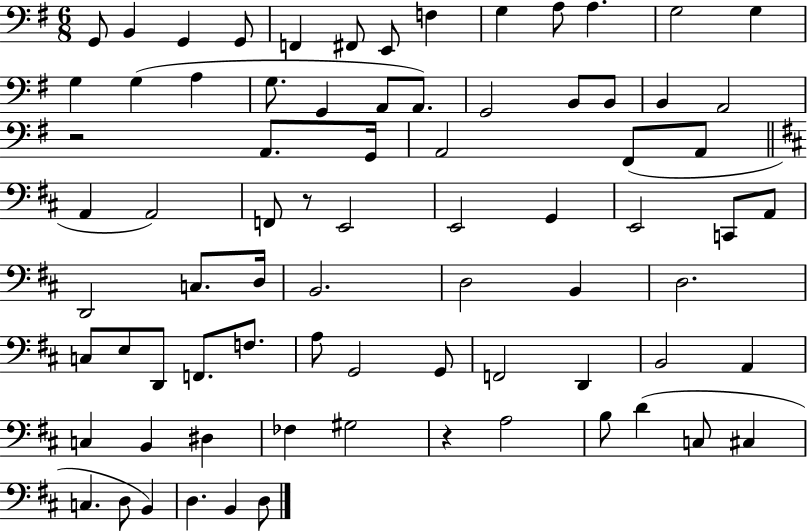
G2/e B2/q G2/q G2/e F2/q F#2/e E2/e F3/q G3/q A3/e A3/q. G3/h G3/q G3/q G3/q A3/q G3/e. G2/q A2/e A2/e. G2/h B2/e B2/e B2/q A2/h R/h A2/e. G2/s A2/h F#2/e A2/e A2/q A2/h F2/e R/e E2/h E2/h G2/q E2/h C2/e A2/e D2/h C3/e. D3/s B2/h. D3/h B2/q D3/h. C3/e E3/e D2/e F2/e. F3/e. A3/e G2/h G2/e F2/h D2/q B2/h A2/q C3/q B2/q D#3/q Fb3/q G#3/h R/q A3/h B3/e D4/q C3/e C#3/q C3/q. D3/e B2/q D3/q. B2/q D3/e